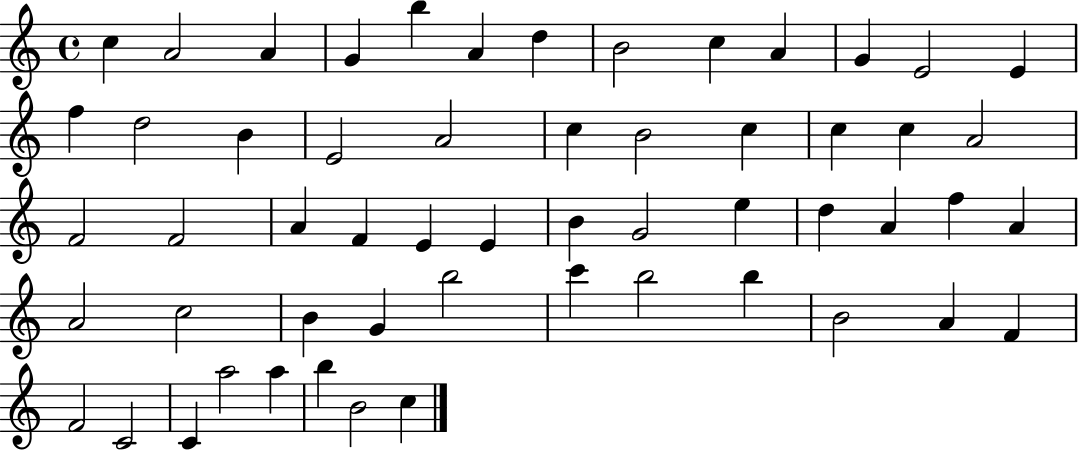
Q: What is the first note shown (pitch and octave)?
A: C5